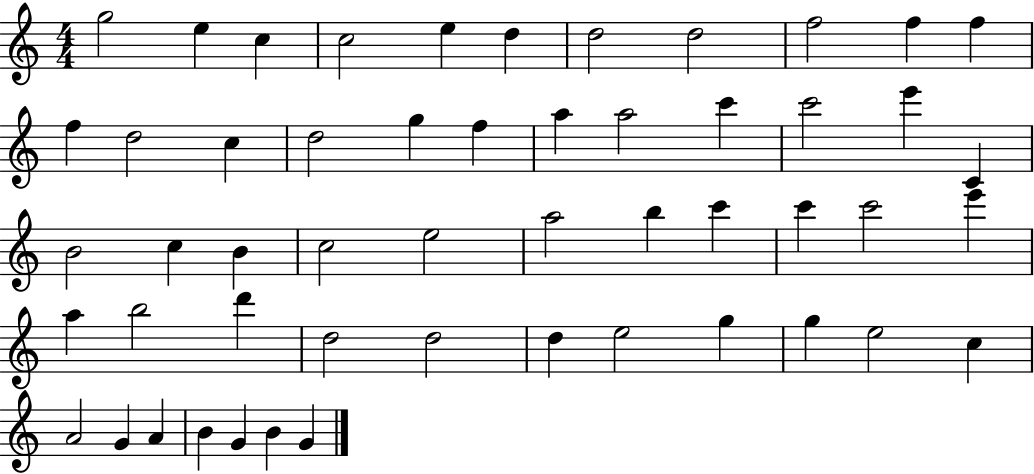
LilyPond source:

{
  \clef treble
  \numericTimeSignature
  \time 4/4
  \key c \major
  g''2 e''4 c''4 | c''2 e''4 d''4 | d''2 d''2 | f''2 f''4 f''4 | \break f''4 d''2 c''4 | d''2 g''4 f''4 | a''4 a''2 c'''4 | c'''2 e'''4 c'4 | \break b'2 c''4 b'4 | c''2 e''2 | a''2 b''4 c'''4 | c'''4 c'''2 e'''4 | \break a''4 b''2 d'''4 | d''2 d''2 | d''4 e''2 g''4 | g''4 e''2 c''4 | \break a'2 g'4 a'4 | b'4 g'4 b'4 g'4 | \bar "|."
}